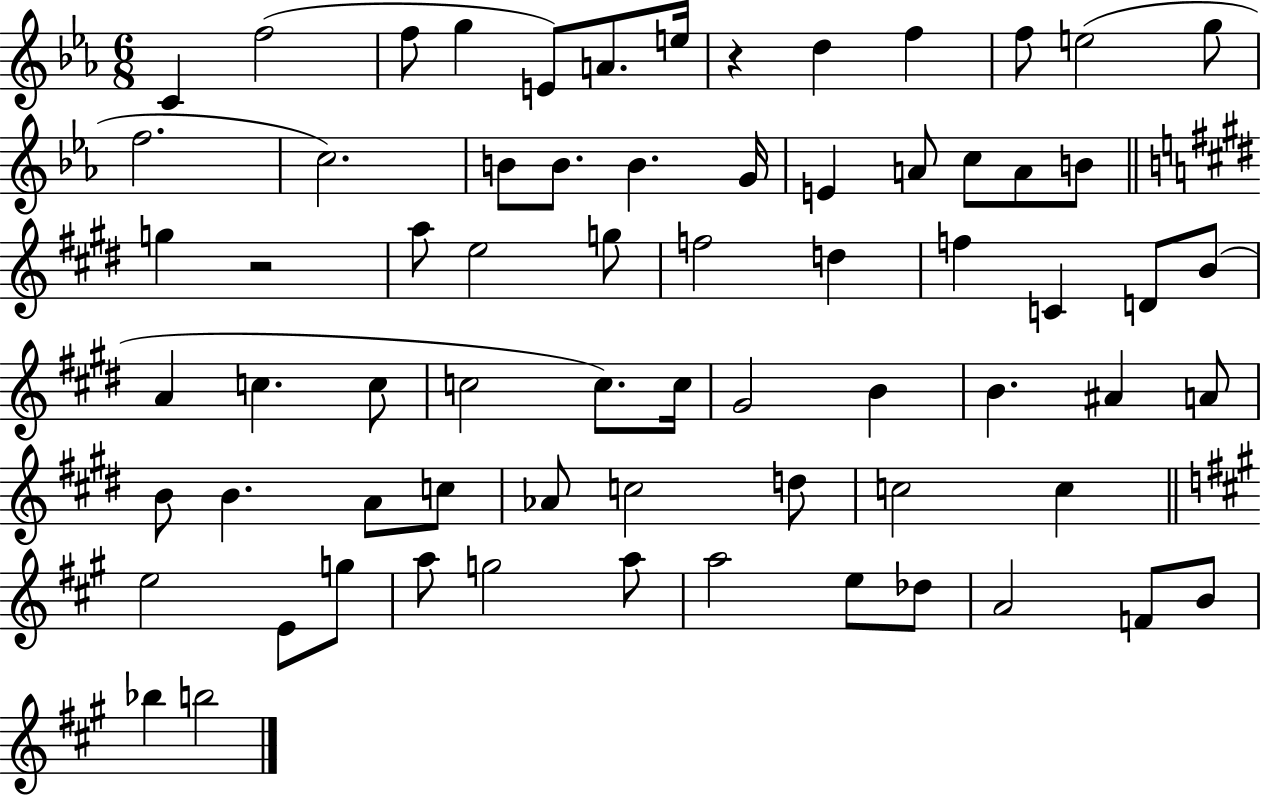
{
  \clef treble
  \numericTimeSignature
  \time 6/8
  \key ees \major
  c'4 f''2( | f''8 g''4 e'8) a'8. e''16 | r4 d''4 f''4 | f''8 e''2( g''8 | \break f''2. | c''2.) | b'8 b'8. b'4. g'16 | e'4 a'8 c''8 a'8 b'8 | \break \bar "||" \break \key e \major g''4 r2 | a''8 e''2 g''8 | f''2 d''4 | f''4 c'4 d'8 b'8( | \break a'4 c''4. c''8 | c''2 c''8.) c''16 | gis'2 b'4 | b'4. ais'4 a'8 | \break b'8 b'4. a'8 c''8 | aes'8 c''2 d''8 | c''2 c''4 | \bar "||" \break \key a \major e''2 e'8 g''8 | a''8 g''2 a''8 | a''2 e''8 des''8 | a'2 f'8 b'8 | \break bes''4 b''2 | \bar "|."
}